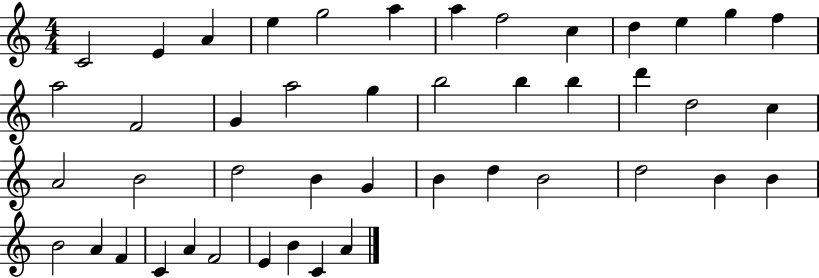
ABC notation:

X:1
T:
M:4/4
L:1/8
K:C
C4 E2 A2 | e2 g4 a2 | a2 f4 c2 | d2 e2 g2 f2 |
a4 F4 | G2 a4 g2 | b4 b2 b2 | d'2 d4 c2 |
A4 B4 | d4 B2 G2 | B2 d2 B4 | d4 B2 B2 |
B4 A2 F2 | C2 A2 F4 | E2 B2 C2 A2 |]